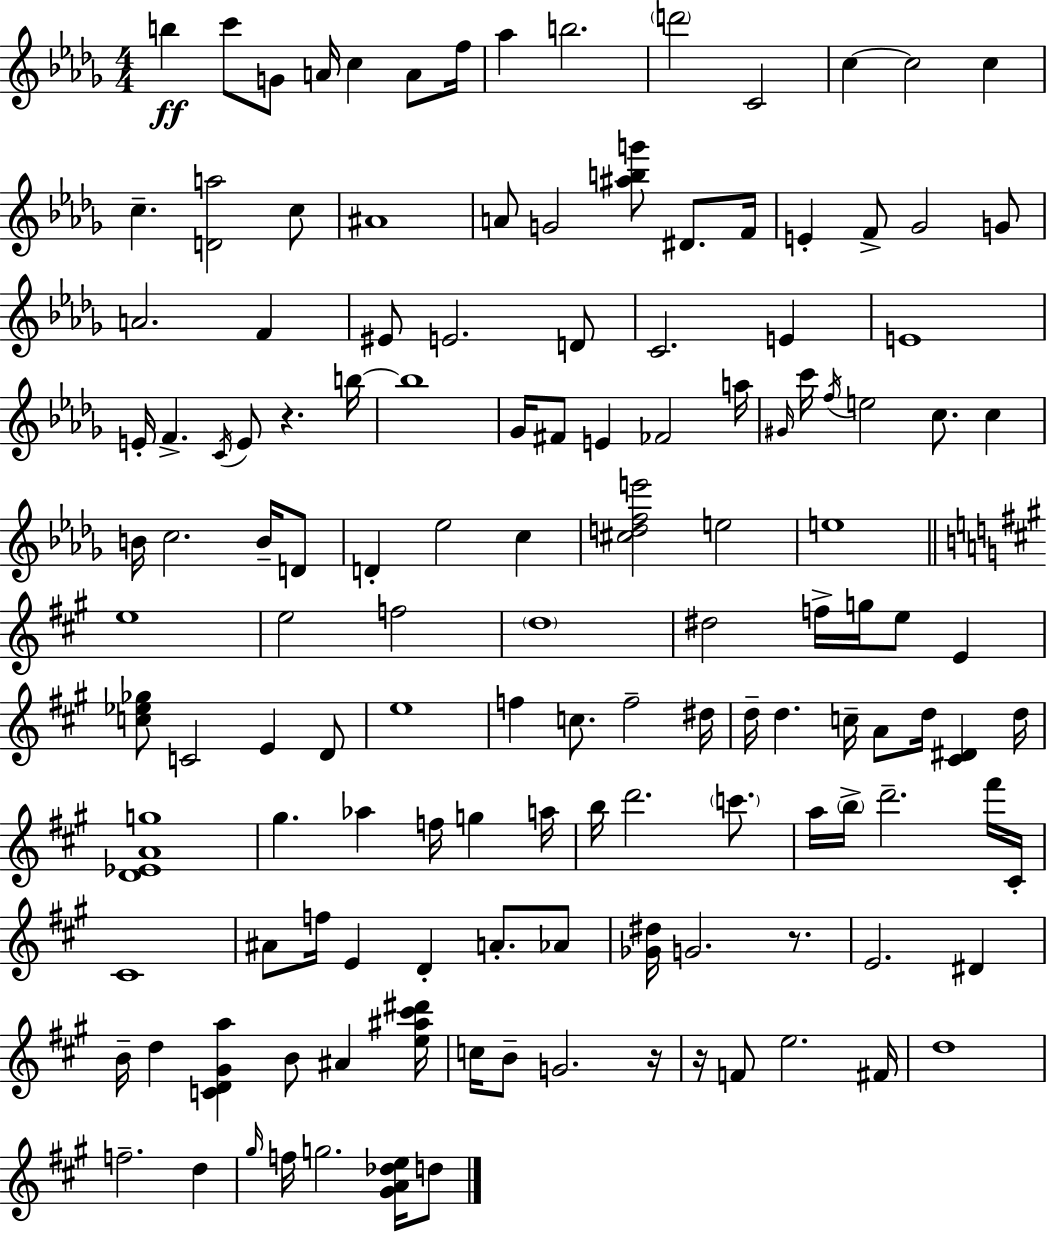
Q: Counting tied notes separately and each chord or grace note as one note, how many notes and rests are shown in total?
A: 136